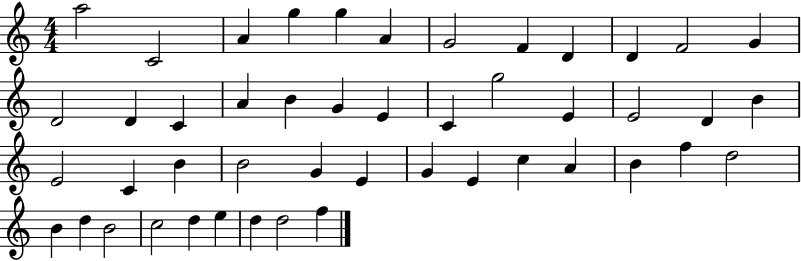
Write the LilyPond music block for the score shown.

{
  \clef treble
  \numericTimeSignature
  \time 4/4
  \key c \major
  a''2 c'2 | a'4 g''4 g''4 a'4 | g'2 f'4 d'4 | d'4 f'2 g'4 | \break d'2 d'4 c'4 | a'4 b'4 g'4 e'4 | c'4 g''2 e'4 | e'2 d'4 b'4 | \break e'2 c'4 b'4 | b'2 g'4 e'4 | g'4 e'4 c''4 a'4 | b'4 f''4 d''2 | \break b'4 d''4 b'2 | c''2 d''4 e''4 | d''4 d''2 f''4 | \bar "|."
}